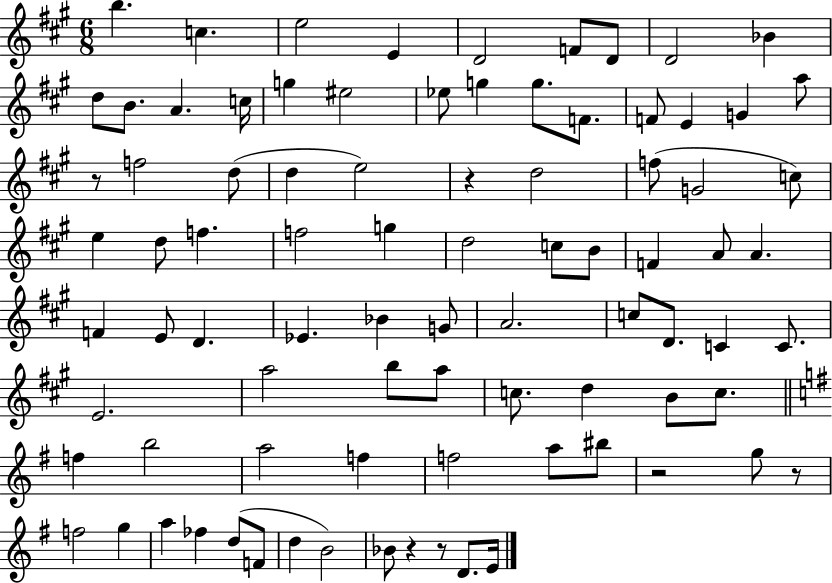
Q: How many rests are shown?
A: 6